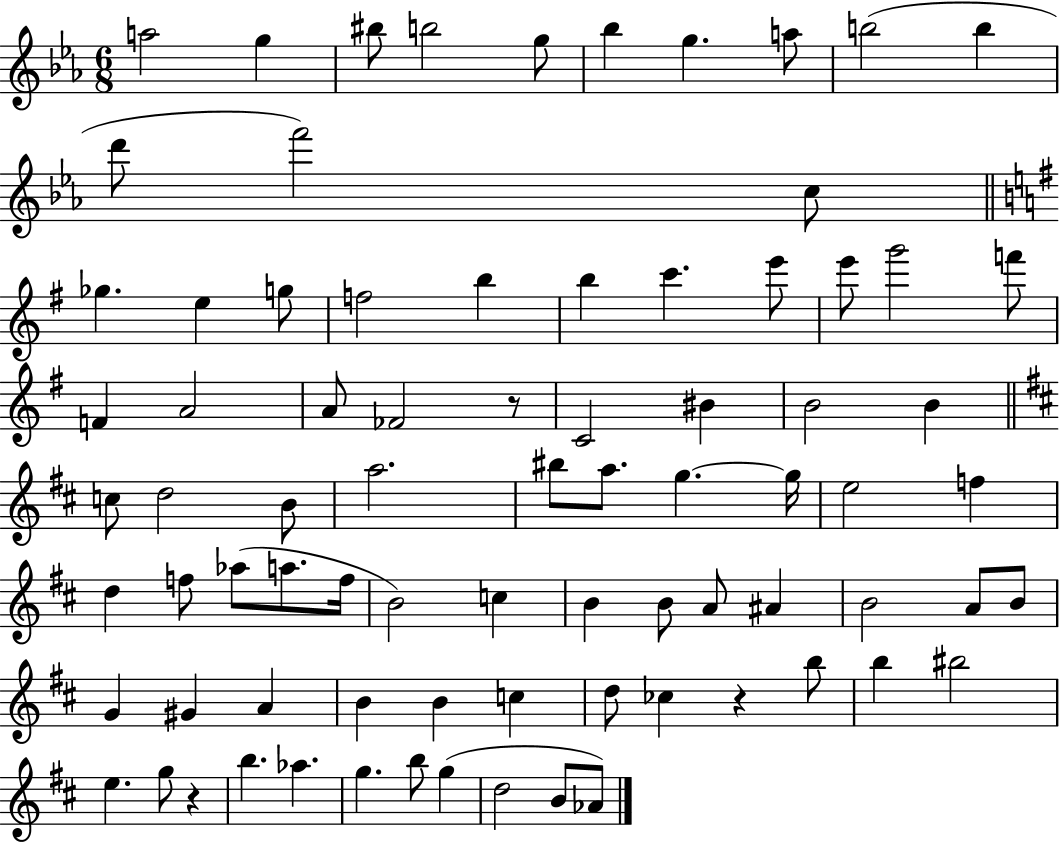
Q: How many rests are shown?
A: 3